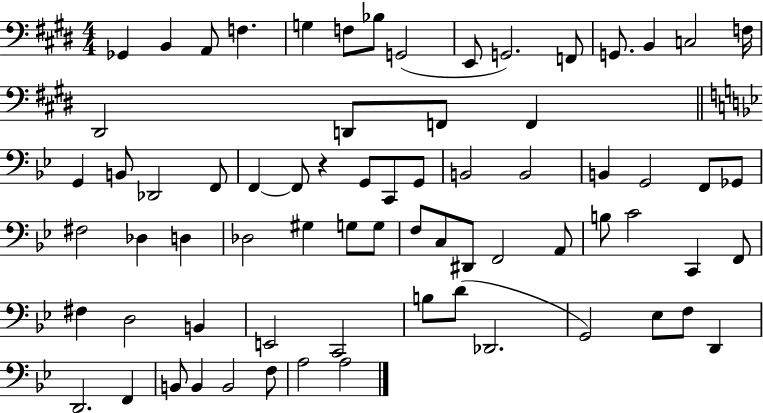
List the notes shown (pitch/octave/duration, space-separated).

Gb2/q B2/q A2/e F3/q. G3/q F3/e Bb3/e G2/h E2/e G2/h. F2/e G2/e. B2/q C3/h F3/s D#2/h D2/e F2/e F2/q G2/q B2/e Db2/h F2/e F2/q F2/e R/q G2/e C2/e G2/e B2/h B2/h B2/q G2/h F2/e Gb2/e F#3/h Db3/q D3/q Db3/h G#3/q G3/e G3/e F3/e C3/e D#2/e F2/h A2/e B3/e C4/h C2/q F2/e F#3/q D3/h B2/q E2/h C2/h B3/e D4/e Db2/h. G2/h Eb3/e F3/e D2/q D2/h. F2/q B2/e B2/q B2/h F3/e A3/h A3/h